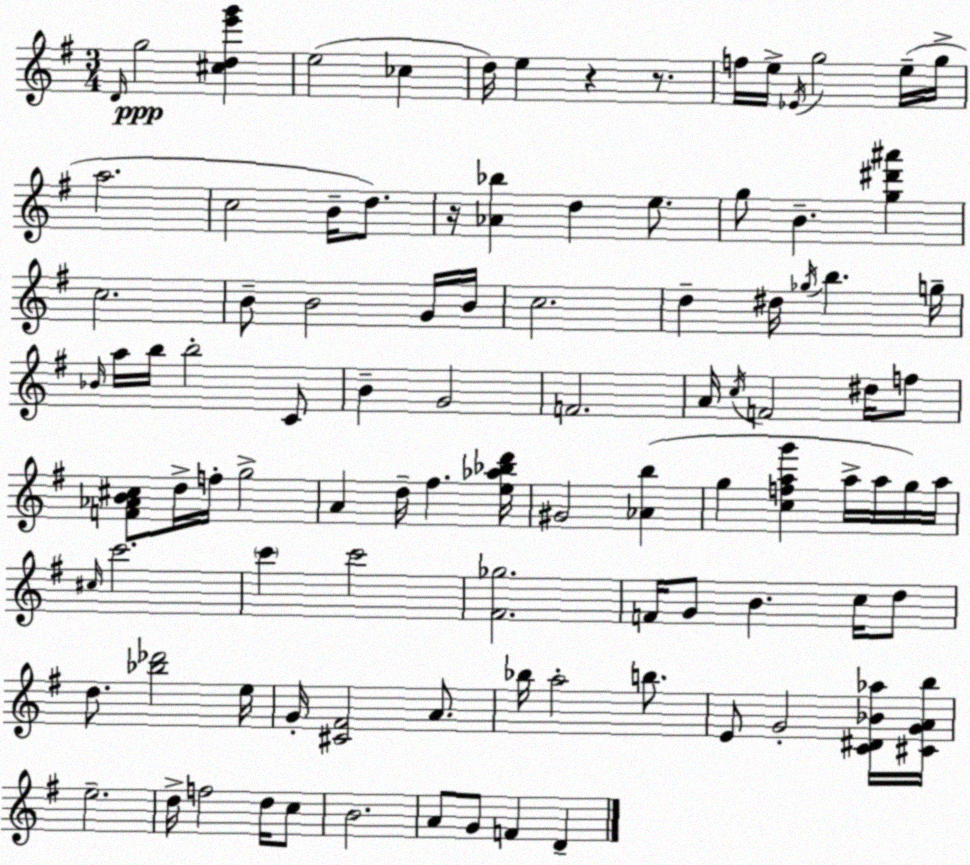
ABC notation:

X:1
T:
M:3/4
L:1/8
K:Em
{D/2} !ppp!g4 [^cde'g']2 | (e4 _c2 | d/2) e2 z2 z3/2 | =f/2 !accent!e/2 {/_E/2} g4 (!tenuto!=e/2 !accent!g/2 |
a6 | c4 !tenuto!B/2 d3/2) | z/2 [_A_b]2 d2 e3/2 | g !tenuto!B3 [g^d'^a']2 |
c6 | !tenuto!B B4 G/2 B/2 | c6 | !tenuto!d2 ^d/2 {/_g/2} b3 !tenuto!=g/2 |
{_B/2} a/2 =b/2 .=b4 C | !tenuto!B2 G4 | =F6 | A/2 {/c/2} =F4 ^d/2 =f |
[=F_AB^c] !accent!d/2 .=f/2 !accent!g4 | A2 !tenuto!d/2 f3 [e_a_bd']/2 | ^G4 ([_Ab]2 | g2 [c=fag']2 !accent!a/2 a/2 g/2) a/2 |
{^c/2} =c'6 | c'2 c'4 | [F_g]6 | =F/2 G B3 c/2 d |
d3/2 [_b_d']4 e/2 | .G/2 [^CF]4 A3/2 | _b/2 .a4 =b3/2 | E .G4 [C^D_B_a]/2 [^CG=A=b]/2 |
!tenuto!e6 | !accent!d/2 =f4 d/2 c | B6 | A G =F2 !tenuto!D2 |]